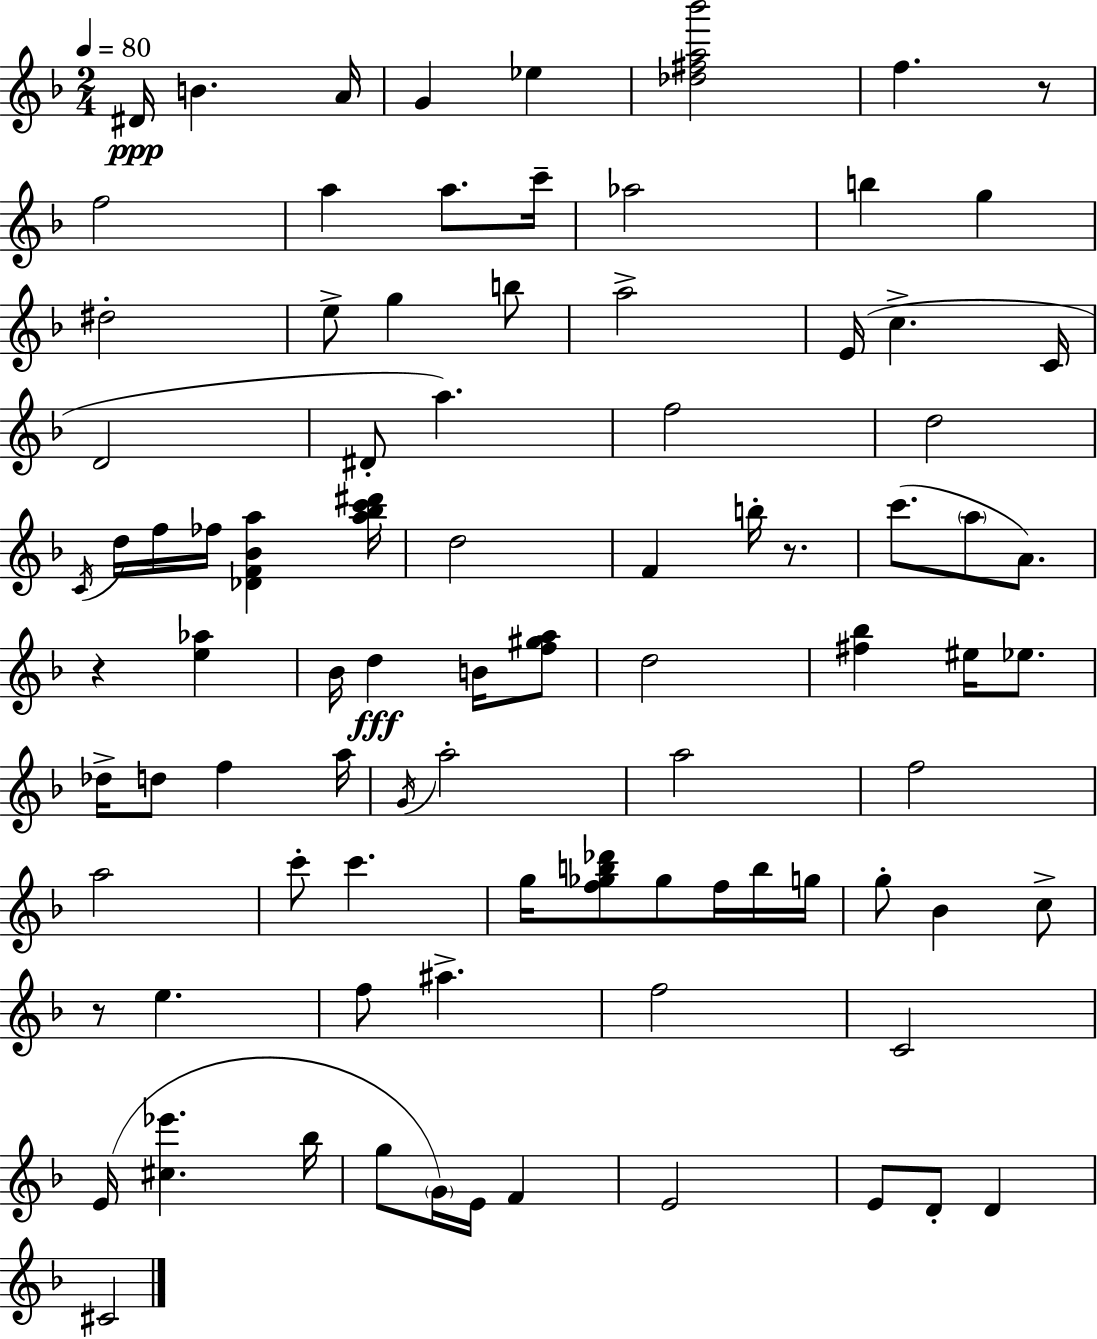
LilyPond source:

{
  \clef treble
  \numericTimeSignature
  \time 2/4
  \key f \major
  \tempo 4 = 80
  dis'16\ppp b'4. a'16 | g'4 ees''4 | <des'' fis'' a'' bes'''>2 | f''4. r8 | \break f''2 | a''4 a''8. c'''16-- | aes''2 | b''4 g''4 | \break dis''2-. | e''8-> g''4 b''8 | a''2-> | e'16( c''4.-> c'16 | \break d'2 | dis'8-. a''4.) | f''2 | d''2 | \break \acciaccatura { c'16 } d''16 f''16 fes''16 <des' f' bes' a''>4 <a'' bes'' c''' dis'''>16 | d''2 | f'4 b''16-. r8. | c'''8.( \parenthesize a''8 a'8.) | \break r4 <e'' aes''>4 | bes'16 d''4\fff b'16 <f'' gis'' a''>8 | d''2 | <fis'' bes''>4 eis''16 ees''8. | \break des''16-> d''8 f''4 a''16 | \acciaccatura { g'16 } a''2-. | a''2 | f''2 | \break a''2 | c'''8-. c'''4. | g''16 <f'' ges'' b'' des'''>8 ges''8 f''16 b''16 g''16 | g''8-. bes'4 c''8-> | \break r8 e''4. | f''8 ais''4.-> | f''2 | c'2 | \break e'16( <cis'' ees'''>4. bes''16 | g''8 \parenthesize g'16) e'16 f'4 | e'2 | e'8 d'8-. d'4 | \break cis'2 | \bar "|."
}